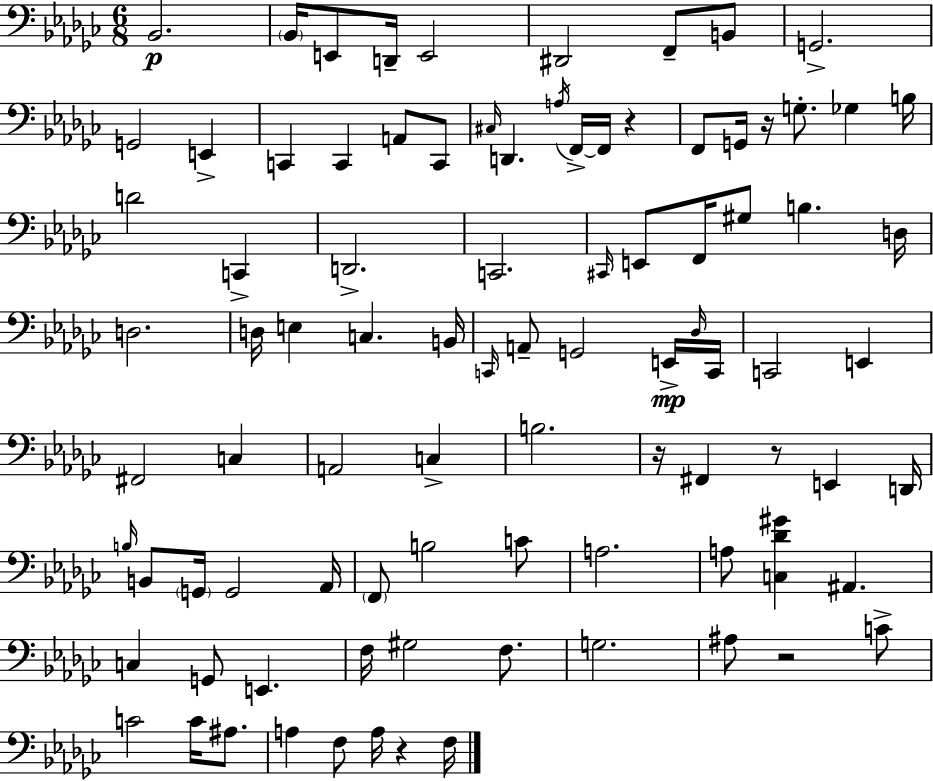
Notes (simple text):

Bb2/h. Bb2/s E2/e D2/s E2/h D#2/h F2/e B2/e G2/h. G2/h E2/q C2/q C2/q A2/e C2/e {C#3/s} D2/q. {A3/s} F2/s F2/s R/q F2/e G2/s R/s G3/e. Gb3/q B3/s D4/h C2/q D2/h. C2/h. {C#2/s} E2/e F2/s G#3/e B3/q. D3/s D3/h. D3/s E3/q C3/q. B2/s {C2/s} A2/e G2/h E2/s {Db3/s} C2/s C2/h E2/q F#2/h C3/q A2/h C3/q B3/h. R/s F#2/q R/e E2/q D2/s {B3/s} B2/e G2/s G2/h Ab2/s F2/e B3/h C4/e A3/h. A3/e [C3,Db4,G#4]/q A#2/q. C3/q G2/e E2/q. F3/s G#3/h F3/e. G3/h. A#3/e R/h C4/e C4/h C4/s A#3/e. A3/q F3/e A3/s R/q F3/s